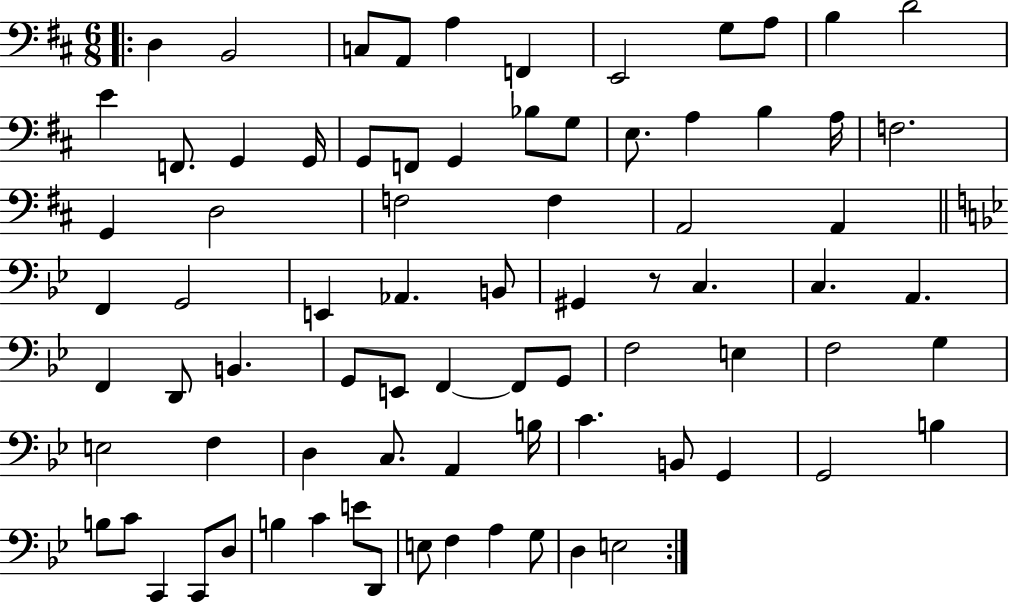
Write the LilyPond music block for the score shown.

{
  \clef bass
  \numericTimeSignature
  \time 6/8
  \key d \major
  \repeat volta 2 { \bar ".|:" d4 b,2 | c8 a,8 a4 f,4 | e,2 g8 a8 | b4 d'2 | \break e'4 f,8. g,4 g,16 | g,8 f,8 g,4 bes8 g8 | e8. a4 b4 a16 | f2. | \break g,4 d2 | f2 f4 | a,2 a,4 | \bar "||" \break \key bes \major f,4 g,2 | e,4 aes,4. b,8 | gis,4 r8 c4. | c4. a,4. | \break f,4 d,8 b,4. | g,8 e,8 f,4~ f,8 g,8 | f2 e4 | f2 g4 | \break e2 f4 | d4 c8. a,4 b16 | c'4. b,8 g,4 | g,2 b4 | \break b8 c'8 c,4 c,8 d8 | b4 c'4 e'8 d,8 | e8 f4 a4 g8 | d4 e2 | \break }
}